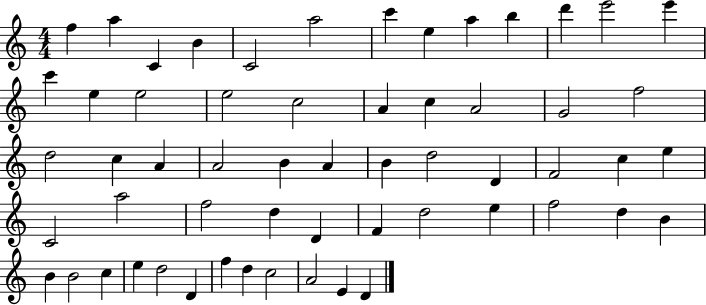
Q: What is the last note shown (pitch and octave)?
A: D4